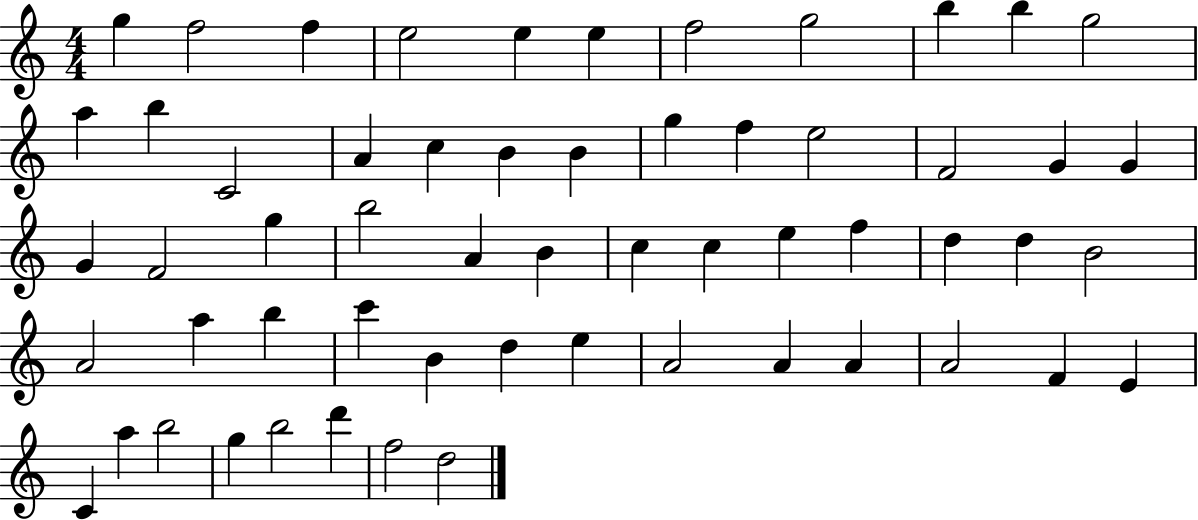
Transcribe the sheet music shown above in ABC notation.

X:1
T:
M:4/4
L:1/8
K:C
g2 f4 f2 | e4 e2 e2 | f4 g4 | b2 b2 g4 |
a2 b2 C4 | A2 c2 B2 B2 | g2 f2 e4 | F4 G2 G2 |
G2 F4 g2 | b4 A2 B2 | c2 c2 e2 f2 | d2 d2 B4 |
A4 a2 b2 | c'2 B2 d2 e2 | A4 A2 A2 | A4 F2 E2 |
C2 a2 b4 | g2 b4 d'2 | f4 d4 |]